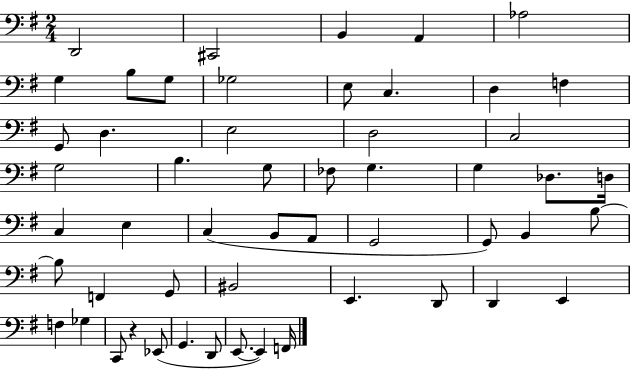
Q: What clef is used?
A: bass